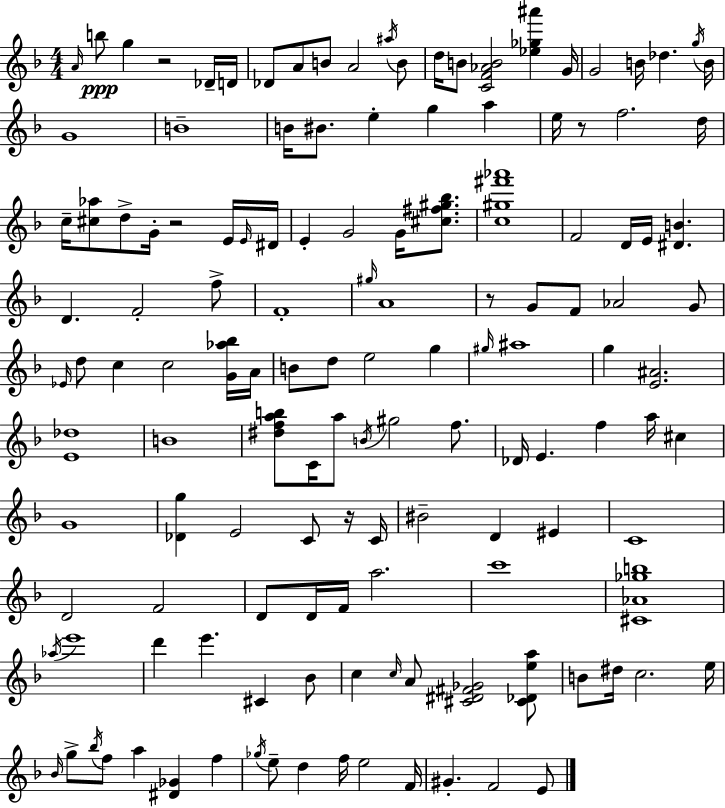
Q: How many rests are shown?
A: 5